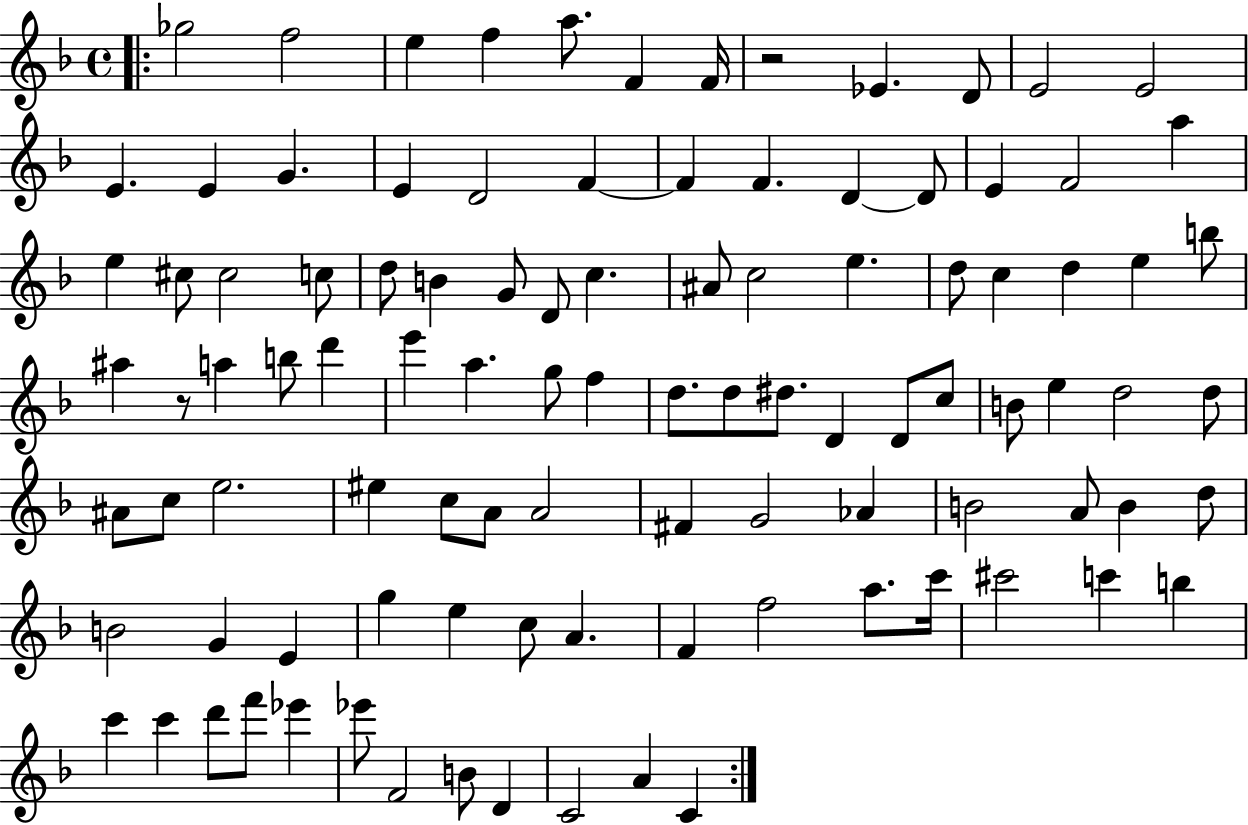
X:1
T:
M:C
L:1/8
K:F
|: _g4 f4 | e2 f2 a3/2 F2 F/2 | z4 _E3 D | E4 E4 |
E3 E2 G3 | E2 D4 F2- | F2 F3 D2- D | E2 F4 a2 |
e2 ^c ^c4 =c | d =B2 G D c3 | ^A c4 e3 | d c2 d2 e2 =b |
^a2 z =a2 =b d'2 | e'2 a3 g f2 | d3/2 d ^d3/2 =D2 =D c | =B e2 d4 d |
^A c e6 | ^e2 c A A4 | ^F2 G4 _A2 | =B4 A =B2 d |
=B4 G2 E2 | g2 e2 c A3 | F2 f4 a3/2 c'/2 | ^c'4 =c'2 =b2 |
c'2 c'2 d' f' _e'2 | _e' F4 =B D2 | C4 A2 C2 :|